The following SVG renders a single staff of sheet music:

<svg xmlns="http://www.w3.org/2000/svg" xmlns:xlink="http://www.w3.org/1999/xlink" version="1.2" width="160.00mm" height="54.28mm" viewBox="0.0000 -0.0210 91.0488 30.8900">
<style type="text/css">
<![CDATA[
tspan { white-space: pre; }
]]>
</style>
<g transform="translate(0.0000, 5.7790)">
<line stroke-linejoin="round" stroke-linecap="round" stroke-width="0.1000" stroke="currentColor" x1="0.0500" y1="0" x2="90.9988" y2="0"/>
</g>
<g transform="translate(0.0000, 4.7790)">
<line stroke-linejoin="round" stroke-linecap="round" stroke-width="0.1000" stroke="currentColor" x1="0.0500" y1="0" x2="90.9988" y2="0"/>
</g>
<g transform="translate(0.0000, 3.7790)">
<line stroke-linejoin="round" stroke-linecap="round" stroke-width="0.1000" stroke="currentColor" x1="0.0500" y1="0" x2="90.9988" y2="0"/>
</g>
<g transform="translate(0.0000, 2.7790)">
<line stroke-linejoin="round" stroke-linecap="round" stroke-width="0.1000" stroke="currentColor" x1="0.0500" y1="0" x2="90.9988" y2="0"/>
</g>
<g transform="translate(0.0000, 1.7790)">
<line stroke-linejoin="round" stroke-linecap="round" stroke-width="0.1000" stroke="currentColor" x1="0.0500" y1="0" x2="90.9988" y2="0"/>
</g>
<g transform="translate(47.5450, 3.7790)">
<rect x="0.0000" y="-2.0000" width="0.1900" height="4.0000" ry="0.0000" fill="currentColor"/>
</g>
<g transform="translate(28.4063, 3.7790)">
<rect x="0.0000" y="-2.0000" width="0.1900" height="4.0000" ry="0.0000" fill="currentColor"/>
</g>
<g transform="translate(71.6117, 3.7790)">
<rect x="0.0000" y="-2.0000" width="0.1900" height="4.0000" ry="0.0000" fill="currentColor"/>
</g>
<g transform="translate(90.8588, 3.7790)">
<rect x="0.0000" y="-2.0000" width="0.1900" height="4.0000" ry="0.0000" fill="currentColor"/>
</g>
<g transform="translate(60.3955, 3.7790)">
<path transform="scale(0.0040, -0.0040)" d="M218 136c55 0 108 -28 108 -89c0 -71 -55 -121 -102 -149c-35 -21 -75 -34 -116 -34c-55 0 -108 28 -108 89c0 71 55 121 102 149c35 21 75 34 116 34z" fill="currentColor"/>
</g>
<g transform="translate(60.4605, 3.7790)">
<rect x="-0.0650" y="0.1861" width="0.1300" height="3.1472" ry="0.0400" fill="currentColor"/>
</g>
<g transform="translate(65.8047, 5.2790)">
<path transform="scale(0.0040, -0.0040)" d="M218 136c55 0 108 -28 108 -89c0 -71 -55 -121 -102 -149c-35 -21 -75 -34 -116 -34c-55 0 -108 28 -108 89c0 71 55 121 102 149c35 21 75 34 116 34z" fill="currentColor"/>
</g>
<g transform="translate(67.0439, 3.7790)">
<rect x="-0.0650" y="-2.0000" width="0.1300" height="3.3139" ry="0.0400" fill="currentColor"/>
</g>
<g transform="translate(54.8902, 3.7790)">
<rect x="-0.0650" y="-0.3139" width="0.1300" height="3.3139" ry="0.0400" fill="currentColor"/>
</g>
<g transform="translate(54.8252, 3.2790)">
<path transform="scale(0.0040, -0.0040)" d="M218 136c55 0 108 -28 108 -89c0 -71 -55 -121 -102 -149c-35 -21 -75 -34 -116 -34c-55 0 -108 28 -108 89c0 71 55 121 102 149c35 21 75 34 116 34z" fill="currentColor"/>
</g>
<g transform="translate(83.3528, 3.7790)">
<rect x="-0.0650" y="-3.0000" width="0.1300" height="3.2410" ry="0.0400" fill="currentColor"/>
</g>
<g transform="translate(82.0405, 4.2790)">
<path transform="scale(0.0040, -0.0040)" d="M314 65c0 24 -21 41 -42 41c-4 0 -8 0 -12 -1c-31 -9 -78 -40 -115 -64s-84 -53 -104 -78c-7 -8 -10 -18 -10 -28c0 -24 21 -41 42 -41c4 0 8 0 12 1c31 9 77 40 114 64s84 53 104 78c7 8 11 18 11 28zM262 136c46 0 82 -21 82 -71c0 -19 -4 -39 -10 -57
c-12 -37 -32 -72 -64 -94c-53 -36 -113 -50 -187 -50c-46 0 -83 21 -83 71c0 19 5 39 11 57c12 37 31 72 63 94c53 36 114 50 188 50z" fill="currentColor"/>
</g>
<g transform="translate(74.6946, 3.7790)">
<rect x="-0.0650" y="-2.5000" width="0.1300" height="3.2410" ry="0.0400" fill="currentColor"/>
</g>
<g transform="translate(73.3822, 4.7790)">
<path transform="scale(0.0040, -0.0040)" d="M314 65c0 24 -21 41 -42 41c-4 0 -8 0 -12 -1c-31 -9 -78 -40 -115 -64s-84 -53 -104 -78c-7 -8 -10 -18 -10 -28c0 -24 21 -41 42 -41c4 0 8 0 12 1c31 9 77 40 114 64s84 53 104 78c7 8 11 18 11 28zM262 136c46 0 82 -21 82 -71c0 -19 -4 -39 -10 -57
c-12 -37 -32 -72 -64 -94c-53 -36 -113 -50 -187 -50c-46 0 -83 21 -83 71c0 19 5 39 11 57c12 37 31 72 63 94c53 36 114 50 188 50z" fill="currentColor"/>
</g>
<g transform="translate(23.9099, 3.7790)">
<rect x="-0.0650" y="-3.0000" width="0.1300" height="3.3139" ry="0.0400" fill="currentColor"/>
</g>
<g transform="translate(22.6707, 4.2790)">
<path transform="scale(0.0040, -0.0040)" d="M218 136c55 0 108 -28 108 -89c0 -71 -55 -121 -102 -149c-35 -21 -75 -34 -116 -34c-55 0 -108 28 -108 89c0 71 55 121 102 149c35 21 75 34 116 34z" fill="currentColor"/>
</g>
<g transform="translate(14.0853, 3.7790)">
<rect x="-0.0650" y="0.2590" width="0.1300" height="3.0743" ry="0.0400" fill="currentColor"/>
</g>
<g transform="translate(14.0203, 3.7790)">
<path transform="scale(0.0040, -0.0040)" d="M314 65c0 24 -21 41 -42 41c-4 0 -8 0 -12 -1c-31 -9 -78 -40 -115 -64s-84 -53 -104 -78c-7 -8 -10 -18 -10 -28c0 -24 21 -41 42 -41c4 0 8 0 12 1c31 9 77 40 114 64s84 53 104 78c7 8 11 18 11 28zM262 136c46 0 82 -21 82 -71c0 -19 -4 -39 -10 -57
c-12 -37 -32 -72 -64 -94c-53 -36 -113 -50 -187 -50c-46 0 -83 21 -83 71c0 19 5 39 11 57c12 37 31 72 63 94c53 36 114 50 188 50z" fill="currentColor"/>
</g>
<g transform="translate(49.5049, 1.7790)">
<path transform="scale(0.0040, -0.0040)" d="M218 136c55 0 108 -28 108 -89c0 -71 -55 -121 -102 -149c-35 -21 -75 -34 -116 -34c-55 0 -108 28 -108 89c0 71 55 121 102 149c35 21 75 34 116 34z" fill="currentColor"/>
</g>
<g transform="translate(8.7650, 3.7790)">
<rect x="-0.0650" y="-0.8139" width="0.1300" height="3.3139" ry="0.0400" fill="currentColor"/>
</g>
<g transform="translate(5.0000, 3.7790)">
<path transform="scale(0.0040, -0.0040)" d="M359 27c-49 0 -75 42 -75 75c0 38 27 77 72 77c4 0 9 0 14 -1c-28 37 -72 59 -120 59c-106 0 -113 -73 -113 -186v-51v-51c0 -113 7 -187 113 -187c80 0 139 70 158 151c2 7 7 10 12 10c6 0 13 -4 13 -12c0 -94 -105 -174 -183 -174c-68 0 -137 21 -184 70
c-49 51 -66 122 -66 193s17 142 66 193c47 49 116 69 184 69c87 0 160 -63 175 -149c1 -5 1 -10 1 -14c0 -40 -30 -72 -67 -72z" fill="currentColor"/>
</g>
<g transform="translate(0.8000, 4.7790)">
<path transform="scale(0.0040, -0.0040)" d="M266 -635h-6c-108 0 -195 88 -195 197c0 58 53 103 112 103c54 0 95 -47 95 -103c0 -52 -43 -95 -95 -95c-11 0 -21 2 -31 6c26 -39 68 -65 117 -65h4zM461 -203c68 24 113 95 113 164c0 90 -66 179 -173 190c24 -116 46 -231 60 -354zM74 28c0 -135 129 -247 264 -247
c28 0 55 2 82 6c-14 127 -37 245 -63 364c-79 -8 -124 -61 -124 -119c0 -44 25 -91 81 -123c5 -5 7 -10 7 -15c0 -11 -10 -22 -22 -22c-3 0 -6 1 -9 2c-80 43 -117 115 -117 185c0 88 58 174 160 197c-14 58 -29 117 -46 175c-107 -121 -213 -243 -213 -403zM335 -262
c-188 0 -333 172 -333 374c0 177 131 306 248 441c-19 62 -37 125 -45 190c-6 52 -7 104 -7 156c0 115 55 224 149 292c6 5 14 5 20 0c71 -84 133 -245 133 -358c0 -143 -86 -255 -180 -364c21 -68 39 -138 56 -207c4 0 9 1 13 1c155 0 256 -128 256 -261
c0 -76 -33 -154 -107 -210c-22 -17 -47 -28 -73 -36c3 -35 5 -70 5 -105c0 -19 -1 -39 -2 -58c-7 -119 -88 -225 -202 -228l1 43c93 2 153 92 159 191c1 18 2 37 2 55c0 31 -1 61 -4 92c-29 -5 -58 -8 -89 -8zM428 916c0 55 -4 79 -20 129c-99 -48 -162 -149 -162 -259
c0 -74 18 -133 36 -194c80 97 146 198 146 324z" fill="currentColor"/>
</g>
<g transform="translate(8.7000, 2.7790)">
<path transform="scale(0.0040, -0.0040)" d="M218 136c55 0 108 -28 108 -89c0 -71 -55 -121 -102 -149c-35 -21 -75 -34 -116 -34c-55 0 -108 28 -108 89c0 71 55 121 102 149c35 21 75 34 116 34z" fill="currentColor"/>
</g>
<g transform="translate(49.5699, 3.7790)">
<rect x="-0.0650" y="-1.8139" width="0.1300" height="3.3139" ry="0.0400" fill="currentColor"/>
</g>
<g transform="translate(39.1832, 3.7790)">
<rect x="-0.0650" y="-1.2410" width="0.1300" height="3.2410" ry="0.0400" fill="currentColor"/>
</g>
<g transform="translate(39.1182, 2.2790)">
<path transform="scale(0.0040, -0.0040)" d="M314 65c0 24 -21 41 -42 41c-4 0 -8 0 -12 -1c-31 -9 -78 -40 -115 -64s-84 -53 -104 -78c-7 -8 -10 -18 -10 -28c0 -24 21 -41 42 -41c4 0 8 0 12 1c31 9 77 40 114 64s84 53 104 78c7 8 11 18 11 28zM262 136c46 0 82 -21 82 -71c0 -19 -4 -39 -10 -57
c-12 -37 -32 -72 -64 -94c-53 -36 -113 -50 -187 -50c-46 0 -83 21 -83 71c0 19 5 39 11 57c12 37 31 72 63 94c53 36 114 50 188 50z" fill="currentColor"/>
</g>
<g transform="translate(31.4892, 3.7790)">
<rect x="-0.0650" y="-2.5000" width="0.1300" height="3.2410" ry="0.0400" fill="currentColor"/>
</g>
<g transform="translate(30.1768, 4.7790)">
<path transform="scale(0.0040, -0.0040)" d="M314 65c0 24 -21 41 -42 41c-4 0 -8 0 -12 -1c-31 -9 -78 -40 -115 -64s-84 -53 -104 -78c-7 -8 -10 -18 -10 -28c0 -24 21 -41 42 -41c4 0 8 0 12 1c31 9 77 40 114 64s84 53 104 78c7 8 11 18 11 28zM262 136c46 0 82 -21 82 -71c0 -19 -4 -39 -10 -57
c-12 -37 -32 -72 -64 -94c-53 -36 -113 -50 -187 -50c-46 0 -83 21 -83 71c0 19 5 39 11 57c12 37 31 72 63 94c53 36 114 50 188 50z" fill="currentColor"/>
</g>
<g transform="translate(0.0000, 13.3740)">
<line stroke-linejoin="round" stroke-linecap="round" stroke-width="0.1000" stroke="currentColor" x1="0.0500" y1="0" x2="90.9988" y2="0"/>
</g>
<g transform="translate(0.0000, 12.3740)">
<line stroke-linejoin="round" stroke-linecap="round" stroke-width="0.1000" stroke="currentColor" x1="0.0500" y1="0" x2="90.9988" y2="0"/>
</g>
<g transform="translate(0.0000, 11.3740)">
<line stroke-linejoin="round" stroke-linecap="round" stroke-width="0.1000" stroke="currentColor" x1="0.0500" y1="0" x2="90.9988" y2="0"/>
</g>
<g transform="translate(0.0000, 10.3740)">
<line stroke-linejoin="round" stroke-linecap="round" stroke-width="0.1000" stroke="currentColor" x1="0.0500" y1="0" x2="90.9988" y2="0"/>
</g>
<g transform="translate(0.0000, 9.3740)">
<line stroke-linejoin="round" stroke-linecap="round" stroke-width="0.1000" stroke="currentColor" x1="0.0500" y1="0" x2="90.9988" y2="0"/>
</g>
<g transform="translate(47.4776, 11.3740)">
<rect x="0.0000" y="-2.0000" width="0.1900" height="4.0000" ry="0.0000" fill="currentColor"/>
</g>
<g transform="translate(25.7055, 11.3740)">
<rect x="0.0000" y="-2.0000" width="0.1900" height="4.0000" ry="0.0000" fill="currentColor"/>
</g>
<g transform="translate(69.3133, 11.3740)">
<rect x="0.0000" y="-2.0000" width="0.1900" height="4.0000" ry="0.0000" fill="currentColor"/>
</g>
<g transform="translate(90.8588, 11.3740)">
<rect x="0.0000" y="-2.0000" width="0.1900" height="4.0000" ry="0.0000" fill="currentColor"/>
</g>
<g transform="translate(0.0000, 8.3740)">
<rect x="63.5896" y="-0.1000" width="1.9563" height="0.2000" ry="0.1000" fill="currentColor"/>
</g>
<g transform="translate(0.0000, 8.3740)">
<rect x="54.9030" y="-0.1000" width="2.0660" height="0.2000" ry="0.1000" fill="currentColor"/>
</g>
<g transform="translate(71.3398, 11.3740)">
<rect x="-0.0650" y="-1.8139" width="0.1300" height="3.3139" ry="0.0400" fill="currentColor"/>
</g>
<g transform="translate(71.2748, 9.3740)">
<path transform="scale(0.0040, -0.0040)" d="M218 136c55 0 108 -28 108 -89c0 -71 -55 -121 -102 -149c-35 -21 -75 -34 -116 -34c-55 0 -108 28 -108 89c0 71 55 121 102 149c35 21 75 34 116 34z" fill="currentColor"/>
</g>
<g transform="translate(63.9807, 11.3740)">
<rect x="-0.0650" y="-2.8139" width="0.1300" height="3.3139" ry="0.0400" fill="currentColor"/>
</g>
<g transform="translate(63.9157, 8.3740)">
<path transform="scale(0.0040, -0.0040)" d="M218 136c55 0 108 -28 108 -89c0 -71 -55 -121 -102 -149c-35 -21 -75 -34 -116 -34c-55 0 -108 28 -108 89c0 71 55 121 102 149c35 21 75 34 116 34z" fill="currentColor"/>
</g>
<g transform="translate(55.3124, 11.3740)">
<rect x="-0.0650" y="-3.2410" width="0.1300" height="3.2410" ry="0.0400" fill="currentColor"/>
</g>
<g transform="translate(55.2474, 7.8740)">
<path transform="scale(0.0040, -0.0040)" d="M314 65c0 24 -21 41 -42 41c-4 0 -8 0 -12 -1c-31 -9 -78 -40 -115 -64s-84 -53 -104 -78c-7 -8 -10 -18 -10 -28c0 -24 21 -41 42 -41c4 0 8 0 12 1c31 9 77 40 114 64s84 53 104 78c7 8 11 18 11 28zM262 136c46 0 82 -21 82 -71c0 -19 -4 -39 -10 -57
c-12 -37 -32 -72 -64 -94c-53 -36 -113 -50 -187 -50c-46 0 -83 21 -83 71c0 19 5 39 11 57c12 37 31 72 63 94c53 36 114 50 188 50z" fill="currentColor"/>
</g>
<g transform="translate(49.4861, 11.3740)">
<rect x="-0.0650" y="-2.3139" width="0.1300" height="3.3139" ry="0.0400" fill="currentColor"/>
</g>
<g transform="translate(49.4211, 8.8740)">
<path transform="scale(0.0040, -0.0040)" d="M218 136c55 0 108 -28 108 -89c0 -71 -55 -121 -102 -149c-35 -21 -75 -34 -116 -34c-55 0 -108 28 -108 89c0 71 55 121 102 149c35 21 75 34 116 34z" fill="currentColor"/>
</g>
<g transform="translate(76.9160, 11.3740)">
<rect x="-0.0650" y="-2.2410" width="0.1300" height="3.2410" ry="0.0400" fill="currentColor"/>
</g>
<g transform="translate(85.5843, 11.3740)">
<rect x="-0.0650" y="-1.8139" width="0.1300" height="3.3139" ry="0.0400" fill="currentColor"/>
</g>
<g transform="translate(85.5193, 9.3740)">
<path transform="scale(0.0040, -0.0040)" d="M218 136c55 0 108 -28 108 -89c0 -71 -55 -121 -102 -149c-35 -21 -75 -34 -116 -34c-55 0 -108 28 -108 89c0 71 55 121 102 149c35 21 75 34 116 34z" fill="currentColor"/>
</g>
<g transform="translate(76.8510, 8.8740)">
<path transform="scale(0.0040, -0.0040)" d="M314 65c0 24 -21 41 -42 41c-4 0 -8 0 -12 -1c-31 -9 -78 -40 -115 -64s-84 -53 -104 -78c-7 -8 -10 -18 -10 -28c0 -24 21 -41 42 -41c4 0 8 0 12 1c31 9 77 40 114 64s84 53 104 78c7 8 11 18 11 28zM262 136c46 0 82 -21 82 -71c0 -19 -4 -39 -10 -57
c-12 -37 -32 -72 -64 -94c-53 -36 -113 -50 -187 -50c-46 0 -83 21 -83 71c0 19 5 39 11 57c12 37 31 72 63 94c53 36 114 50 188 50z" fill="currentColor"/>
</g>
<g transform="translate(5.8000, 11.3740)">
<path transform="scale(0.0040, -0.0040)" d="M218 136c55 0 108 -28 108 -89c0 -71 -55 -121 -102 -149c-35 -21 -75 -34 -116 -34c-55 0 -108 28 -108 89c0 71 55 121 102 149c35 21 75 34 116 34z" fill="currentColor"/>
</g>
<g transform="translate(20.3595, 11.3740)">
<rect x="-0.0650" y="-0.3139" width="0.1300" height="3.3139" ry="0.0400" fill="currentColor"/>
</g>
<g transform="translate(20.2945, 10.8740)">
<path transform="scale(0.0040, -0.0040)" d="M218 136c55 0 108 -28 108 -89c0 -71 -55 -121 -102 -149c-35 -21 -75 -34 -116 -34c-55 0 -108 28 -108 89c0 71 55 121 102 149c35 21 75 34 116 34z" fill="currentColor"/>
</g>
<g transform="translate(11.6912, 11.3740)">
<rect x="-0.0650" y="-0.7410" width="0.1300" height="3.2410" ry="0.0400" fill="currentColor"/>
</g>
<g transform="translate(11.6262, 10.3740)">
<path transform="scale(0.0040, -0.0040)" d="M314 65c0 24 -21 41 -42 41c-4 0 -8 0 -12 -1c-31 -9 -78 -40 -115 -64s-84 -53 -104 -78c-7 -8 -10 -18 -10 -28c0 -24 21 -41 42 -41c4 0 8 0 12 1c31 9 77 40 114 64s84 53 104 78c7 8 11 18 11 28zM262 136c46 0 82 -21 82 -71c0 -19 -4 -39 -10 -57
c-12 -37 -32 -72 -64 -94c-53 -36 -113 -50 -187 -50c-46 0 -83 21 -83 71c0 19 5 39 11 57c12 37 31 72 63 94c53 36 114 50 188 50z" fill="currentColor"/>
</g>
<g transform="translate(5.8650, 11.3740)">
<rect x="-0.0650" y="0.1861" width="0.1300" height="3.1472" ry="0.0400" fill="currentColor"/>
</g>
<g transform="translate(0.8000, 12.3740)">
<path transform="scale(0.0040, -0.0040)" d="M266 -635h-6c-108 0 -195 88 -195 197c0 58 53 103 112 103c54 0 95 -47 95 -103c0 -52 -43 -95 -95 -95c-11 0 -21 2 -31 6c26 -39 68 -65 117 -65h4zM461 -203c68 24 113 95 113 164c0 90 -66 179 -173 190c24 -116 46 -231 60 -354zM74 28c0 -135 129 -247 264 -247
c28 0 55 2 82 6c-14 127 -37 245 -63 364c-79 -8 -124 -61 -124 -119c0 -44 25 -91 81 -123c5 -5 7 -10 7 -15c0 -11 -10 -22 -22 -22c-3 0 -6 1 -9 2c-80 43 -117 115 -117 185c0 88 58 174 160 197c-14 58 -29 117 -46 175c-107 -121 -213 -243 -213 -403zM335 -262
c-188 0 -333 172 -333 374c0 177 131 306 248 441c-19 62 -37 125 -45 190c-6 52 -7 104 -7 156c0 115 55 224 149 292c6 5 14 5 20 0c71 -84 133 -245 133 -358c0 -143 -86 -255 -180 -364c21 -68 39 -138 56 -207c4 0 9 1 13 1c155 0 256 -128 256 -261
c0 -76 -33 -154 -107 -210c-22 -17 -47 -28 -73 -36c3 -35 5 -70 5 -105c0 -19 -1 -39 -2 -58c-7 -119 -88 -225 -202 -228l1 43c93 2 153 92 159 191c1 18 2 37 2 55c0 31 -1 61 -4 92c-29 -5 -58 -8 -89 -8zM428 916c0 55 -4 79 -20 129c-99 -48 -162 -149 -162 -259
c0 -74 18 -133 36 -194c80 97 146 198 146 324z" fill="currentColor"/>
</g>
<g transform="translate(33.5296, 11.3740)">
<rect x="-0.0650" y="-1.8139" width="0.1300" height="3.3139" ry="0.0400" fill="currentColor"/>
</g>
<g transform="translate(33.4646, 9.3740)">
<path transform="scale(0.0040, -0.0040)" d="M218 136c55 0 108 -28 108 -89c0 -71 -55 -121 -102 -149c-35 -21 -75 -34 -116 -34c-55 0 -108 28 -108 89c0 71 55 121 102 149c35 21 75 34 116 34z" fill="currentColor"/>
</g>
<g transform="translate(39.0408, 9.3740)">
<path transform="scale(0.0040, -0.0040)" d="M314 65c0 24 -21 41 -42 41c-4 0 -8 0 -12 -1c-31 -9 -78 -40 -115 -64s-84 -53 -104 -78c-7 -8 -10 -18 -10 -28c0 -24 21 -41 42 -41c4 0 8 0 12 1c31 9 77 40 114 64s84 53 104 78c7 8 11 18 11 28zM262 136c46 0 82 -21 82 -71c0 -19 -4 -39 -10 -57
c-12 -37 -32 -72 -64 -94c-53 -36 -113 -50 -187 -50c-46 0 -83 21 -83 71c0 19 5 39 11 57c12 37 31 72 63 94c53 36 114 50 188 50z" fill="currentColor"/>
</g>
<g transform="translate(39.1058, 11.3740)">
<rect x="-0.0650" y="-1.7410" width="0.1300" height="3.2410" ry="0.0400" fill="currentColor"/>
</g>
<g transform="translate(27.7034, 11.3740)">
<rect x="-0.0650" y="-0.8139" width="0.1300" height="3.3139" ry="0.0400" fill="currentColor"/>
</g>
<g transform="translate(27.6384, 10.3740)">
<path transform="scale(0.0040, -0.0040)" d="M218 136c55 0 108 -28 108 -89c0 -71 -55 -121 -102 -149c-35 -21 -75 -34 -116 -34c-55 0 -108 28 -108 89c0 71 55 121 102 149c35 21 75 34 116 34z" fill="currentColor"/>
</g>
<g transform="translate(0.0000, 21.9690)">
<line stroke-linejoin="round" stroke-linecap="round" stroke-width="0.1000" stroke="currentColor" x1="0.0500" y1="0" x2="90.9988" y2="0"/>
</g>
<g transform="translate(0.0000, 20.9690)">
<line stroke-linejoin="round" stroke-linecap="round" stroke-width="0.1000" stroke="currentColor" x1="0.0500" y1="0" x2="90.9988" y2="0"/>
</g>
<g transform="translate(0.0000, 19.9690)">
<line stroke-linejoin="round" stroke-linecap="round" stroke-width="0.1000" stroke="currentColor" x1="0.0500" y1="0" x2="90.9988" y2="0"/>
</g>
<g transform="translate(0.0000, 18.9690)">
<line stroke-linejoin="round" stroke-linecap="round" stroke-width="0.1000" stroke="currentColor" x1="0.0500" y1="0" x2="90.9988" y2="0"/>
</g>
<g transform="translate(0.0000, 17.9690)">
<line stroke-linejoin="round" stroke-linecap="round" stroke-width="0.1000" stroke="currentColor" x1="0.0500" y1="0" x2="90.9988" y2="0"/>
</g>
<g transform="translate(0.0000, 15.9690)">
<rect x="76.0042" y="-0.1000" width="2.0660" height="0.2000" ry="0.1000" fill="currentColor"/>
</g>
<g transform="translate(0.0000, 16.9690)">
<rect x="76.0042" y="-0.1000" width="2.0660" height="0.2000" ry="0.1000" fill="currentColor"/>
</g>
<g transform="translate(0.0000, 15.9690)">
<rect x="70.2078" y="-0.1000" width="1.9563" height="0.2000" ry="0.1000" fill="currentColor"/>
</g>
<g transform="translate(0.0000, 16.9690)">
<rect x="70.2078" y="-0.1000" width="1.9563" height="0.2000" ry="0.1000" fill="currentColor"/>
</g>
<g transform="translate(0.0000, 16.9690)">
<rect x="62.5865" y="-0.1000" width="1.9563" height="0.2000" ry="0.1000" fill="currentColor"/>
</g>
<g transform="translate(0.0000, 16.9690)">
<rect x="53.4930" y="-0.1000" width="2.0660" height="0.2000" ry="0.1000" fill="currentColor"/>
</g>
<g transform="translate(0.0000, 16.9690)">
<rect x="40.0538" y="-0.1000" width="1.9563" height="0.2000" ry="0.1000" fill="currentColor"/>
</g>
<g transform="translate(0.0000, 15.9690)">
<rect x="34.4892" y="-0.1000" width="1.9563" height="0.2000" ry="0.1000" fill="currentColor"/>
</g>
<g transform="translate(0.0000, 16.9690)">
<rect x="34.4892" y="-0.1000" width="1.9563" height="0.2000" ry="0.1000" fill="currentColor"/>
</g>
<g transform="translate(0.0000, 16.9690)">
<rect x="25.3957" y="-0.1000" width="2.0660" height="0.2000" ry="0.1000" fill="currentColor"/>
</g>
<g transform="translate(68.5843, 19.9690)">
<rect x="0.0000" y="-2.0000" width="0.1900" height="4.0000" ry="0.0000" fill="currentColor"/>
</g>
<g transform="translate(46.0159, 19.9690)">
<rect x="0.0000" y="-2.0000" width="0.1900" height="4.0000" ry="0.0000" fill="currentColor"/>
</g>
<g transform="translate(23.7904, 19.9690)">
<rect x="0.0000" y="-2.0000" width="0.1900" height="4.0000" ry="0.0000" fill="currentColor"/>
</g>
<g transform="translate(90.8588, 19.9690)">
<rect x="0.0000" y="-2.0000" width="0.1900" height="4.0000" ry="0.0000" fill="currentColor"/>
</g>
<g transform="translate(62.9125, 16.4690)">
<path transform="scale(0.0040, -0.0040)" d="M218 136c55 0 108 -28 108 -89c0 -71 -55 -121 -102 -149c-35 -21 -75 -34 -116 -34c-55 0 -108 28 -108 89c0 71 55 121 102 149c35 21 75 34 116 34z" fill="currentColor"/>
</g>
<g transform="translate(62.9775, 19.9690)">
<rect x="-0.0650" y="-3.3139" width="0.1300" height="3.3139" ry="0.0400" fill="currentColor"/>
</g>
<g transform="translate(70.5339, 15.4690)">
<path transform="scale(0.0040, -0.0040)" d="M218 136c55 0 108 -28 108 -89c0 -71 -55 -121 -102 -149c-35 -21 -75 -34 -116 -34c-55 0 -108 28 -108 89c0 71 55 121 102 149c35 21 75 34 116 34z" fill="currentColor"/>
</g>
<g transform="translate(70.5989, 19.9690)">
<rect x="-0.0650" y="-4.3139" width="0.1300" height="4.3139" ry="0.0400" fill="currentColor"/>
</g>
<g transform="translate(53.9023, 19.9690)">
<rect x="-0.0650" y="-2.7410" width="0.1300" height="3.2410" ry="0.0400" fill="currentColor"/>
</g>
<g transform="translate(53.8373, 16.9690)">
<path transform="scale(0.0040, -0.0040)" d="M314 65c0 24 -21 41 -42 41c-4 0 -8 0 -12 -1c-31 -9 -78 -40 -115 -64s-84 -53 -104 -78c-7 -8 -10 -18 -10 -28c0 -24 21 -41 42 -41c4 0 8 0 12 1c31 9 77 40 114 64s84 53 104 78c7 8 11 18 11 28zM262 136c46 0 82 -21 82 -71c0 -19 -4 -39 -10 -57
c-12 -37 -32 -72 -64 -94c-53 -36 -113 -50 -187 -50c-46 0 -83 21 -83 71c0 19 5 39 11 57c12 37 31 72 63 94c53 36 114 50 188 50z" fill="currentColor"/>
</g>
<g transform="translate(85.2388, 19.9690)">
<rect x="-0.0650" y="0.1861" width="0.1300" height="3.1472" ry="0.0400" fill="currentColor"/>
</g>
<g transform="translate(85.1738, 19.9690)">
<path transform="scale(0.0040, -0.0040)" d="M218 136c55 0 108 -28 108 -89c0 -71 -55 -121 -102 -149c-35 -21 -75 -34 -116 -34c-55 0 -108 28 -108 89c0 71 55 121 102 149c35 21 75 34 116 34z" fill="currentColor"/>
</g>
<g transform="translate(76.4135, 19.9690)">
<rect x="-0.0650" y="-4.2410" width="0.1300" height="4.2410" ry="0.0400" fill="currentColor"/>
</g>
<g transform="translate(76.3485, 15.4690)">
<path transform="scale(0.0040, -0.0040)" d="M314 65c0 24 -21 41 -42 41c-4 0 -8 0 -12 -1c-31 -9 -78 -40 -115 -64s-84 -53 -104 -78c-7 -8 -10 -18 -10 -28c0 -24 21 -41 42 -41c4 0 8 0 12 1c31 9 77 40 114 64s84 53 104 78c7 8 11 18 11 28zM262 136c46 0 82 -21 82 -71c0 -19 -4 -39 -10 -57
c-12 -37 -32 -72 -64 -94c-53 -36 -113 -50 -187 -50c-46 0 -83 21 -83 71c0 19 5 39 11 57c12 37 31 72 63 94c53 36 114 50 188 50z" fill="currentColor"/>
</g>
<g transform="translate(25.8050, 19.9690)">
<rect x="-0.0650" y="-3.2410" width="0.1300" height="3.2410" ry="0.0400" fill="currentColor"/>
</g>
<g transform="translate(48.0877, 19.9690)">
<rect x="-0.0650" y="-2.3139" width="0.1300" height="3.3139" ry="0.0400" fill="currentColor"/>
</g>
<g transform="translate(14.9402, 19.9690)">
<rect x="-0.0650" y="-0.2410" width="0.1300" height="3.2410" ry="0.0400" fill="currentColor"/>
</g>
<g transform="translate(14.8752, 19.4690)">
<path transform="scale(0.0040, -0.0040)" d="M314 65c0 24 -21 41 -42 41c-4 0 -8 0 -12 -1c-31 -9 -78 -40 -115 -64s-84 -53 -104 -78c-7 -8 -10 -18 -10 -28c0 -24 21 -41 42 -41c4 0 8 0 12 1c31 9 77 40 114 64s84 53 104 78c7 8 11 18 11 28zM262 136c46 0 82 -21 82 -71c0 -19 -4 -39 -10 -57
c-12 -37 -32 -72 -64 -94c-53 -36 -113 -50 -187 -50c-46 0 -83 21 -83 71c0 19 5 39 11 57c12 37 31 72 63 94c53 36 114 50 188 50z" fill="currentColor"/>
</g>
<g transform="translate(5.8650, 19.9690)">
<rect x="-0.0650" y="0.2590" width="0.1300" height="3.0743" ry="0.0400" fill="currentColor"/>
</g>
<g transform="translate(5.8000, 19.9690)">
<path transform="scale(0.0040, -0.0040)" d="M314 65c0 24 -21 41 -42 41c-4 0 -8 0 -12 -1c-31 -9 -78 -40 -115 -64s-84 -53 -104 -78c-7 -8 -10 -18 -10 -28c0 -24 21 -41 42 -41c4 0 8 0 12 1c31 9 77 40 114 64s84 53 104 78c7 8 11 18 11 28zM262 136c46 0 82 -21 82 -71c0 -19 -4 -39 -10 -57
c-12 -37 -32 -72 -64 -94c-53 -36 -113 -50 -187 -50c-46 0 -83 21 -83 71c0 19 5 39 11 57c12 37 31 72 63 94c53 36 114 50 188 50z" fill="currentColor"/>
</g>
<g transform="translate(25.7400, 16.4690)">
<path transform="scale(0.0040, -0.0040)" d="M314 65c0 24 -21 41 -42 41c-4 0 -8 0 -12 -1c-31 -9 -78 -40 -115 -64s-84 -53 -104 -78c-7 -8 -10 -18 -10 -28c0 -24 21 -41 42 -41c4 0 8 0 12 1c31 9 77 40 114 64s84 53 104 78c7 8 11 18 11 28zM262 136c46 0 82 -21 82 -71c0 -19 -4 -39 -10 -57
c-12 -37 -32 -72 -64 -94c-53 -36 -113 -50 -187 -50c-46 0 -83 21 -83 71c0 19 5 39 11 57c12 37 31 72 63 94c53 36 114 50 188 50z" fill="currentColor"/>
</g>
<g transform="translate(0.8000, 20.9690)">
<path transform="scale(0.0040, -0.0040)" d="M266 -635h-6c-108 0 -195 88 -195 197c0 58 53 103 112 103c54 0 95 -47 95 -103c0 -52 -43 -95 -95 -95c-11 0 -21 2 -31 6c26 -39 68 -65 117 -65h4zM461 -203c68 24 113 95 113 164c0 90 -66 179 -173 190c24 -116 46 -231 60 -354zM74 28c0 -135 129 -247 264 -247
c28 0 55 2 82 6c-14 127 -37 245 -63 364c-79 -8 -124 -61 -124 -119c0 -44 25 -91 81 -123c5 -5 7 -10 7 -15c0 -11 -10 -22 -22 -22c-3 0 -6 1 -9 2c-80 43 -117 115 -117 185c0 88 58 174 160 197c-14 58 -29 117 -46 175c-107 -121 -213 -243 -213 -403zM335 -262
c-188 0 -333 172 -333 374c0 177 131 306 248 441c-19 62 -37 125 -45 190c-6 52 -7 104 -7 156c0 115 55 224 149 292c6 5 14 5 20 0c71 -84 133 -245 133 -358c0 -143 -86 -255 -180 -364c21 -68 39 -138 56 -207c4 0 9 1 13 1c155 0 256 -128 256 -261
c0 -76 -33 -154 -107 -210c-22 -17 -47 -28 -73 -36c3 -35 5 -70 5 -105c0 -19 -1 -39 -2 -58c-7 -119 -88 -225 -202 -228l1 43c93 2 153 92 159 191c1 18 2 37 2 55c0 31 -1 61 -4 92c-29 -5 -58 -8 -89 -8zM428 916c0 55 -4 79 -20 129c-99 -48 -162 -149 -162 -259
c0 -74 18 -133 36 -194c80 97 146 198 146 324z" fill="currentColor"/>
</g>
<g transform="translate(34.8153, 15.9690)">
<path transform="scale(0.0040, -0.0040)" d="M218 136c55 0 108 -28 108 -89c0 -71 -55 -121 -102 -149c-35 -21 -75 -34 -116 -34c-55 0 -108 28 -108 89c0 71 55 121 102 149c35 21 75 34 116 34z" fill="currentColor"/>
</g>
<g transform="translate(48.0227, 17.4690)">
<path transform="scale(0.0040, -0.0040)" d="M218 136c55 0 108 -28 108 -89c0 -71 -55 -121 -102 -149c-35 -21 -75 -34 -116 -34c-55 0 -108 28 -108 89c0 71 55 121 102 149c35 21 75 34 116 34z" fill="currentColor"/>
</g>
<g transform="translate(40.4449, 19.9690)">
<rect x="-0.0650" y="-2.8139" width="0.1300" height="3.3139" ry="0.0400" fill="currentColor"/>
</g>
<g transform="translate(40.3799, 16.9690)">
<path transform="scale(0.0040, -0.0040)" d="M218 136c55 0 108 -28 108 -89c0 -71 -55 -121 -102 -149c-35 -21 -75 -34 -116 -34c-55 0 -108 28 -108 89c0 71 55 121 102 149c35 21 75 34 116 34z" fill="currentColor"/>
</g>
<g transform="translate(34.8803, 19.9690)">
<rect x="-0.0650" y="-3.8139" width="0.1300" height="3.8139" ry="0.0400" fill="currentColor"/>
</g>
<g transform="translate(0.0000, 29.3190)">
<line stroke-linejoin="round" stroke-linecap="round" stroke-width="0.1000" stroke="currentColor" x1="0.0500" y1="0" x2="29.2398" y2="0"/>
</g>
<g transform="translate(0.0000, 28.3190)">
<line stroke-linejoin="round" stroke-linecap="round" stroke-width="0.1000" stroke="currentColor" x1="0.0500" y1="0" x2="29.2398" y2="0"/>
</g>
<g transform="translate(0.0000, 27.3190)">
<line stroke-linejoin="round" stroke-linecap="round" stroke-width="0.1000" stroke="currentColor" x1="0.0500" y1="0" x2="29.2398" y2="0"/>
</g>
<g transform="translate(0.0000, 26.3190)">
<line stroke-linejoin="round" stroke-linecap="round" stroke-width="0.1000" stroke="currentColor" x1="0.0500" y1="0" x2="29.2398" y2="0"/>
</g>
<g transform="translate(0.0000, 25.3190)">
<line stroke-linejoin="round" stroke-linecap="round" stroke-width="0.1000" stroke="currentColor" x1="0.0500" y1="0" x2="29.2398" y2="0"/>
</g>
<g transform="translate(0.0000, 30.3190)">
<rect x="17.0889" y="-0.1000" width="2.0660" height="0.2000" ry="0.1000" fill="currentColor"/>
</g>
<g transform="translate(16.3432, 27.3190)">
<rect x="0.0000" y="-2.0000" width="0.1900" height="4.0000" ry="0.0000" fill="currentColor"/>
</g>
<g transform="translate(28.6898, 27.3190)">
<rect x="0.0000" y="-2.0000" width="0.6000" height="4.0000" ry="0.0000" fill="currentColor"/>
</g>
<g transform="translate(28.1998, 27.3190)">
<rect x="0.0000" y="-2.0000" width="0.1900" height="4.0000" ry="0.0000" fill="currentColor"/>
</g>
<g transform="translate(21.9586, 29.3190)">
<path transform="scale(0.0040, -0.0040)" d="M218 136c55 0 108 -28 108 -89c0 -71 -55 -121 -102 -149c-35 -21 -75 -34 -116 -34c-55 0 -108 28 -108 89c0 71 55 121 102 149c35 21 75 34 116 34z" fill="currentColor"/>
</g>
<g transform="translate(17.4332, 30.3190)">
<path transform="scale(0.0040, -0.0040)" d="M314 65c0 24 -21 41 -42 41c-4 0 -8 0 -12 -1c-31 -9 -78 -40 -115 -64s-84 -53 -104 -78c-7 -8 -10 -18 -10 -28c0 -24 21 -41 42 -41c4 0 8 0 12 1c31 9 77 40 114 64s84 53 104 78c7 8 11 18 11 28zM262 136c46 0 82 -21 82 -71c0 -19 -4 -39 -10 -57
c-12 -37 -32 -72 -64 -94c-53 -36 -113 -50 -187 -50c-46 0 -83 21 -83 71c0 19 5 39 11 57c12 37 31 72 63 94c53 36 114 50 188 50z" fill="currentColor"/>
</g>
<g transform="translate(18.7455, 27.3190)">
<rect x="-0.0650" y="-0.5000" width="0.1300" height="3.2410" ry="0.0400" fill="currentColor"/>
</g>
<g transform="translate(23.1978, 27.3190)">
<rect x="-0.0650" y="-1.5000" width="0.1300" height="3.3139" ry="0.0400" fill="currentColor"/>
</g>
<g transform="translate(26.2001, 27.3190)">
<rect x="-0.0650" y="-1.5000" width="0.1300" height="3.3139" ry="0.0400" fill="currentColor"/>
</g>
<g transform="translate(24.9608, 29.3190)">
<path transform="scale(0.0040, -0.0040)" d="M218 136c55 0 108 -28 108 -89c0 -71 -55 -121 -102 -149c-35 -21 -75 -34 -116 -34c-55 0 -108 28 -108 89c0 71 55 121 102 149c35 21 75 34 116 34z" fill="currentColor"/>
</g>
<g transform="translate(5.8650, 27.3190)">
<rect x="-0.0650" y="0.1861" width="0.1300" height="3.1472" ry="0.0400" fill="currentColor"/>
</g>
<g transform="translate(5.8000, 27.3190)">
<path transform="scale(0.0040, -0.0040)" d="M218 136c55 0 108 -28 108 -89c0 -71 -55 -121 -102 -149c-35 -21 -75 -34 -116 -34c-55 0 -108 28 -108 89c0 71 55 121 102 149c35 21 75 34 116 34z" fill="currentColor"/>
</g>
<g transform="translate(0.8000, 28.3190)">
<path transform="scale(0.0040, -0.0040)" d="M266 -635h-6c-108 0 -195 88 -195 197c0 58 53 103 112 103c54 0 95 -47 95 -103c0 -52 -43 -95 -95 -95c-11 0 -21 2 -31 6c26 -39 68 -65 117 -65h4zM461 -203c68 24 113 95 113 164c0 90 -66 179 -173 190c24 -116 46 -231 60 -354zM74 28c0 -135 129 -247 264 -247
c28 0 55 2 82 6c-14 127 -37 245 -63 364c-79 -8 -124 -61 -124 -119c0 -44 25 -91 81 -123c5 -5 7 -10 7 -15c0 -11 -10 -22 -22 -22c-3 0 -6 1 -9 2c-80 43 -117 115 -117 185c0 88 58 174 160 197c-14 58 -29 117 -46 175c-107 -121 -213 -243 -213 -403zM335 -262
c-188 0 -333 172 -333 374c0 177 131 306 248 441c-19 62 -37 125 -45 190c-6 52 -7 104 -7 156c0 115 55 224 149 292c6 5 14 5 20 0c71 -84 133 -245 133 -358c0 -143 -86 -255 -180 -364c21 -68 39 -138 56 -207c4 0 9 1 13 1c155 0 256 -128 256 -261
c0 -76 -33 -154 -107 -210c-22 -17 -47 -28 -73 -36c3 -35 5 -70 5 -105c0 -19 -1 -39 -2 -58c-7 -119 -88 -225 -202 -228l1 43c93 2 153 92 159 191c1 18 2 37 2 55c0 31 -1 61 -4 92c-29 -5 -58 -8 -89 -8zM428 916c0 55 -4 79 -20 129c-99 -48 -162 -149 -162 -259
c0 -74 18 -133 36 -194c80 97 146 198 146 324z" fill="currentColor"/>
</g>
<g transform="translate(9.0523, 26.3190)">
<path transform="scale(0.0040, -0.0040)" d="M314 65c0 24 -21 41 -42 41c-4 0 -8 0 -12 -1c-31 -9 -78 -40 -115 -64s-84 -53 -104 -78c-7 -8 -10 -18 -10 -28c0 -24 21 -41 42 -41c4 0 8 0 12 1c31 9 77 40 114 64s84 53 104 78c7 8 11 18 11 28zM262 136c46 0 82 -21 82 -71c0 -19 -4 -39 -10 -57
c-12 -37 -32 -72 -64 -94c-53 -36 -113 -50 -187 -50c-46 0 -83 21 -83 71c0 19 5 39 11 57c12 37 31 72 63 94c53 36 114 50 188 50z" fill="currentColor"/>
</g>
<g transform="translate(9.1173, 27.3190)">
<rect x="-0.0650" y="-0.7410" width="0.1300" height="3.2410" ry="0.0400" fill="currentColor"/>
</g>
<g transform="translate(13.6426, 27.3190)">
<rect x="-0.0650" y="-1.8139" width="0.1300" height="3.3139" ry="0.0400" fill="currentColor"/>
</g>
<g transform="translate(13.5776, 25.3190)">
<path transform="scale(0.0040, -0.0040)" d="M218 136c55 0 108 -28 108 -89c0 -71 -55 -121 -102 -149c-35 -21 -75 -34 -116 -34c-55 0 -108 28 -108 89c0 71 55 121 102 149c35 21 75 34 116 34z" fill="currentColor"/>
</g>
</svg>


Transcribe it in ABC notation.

X:1
T:
M:C
L:1/8
K:C
d2 B4 A2 | G4 e4 | f2 c2 B2 F2 | G4 A4 |
B2 d4 c2 | d2 f2 f4 | g2 b4 a2 | f2 g4 f2 |
B4 c4 | b4 c'2 a2 | g2 a4 b2 | d'2 d'4 B2 |
B2 d4 f2 | C4 E2 E2 |]